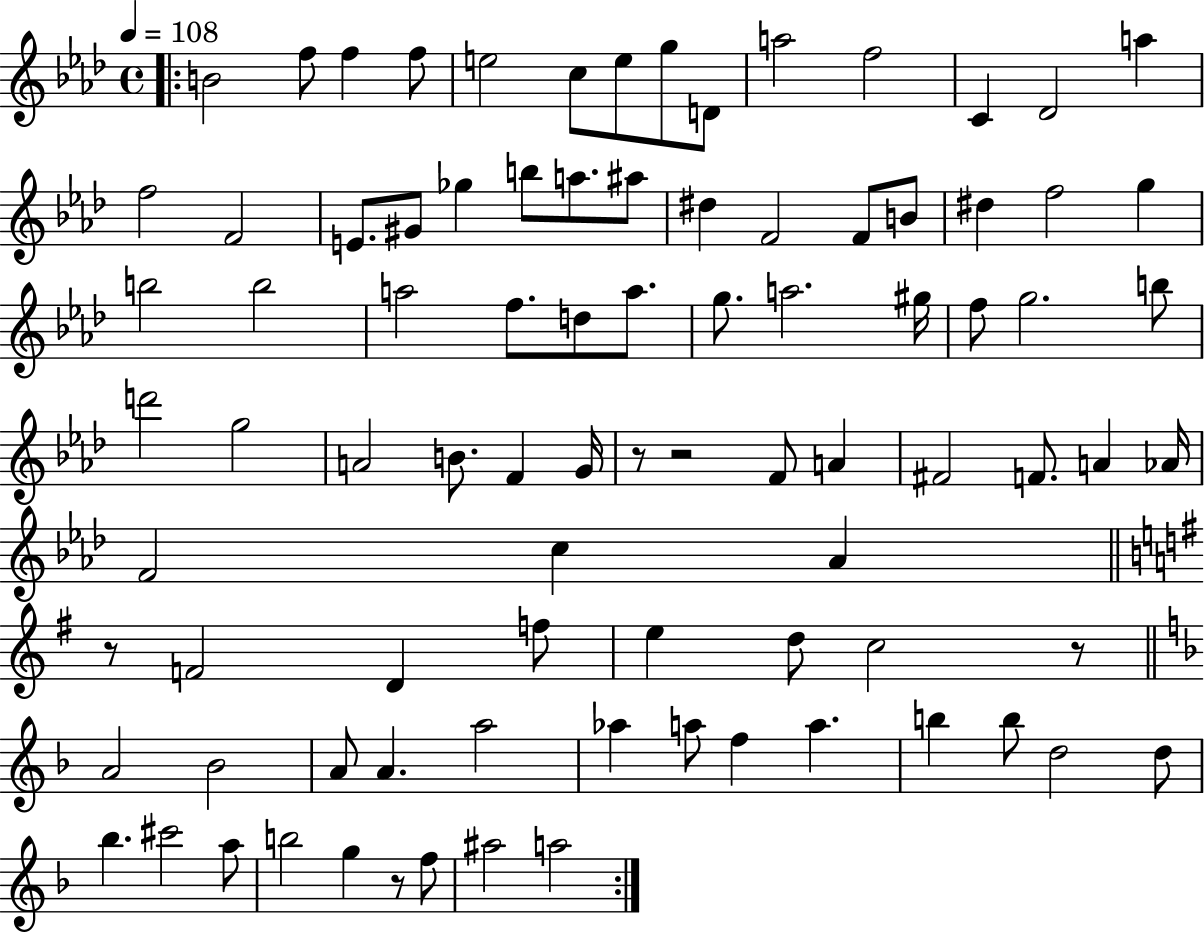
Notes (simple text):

B4/h F5/e F5/q F5/e E5/h C5/e E5/e G5/e D4/e A5/h F5/h C4/q Db4/h A5/q F5/h F4/h E4/e. G#4/e Gb5/q B5/e A5/e. A#5/e D#5/q F4/h F4/e B4/e D#5/q F5/h G5/q B5/h B5/h A5/h F5/e. D5/e A5/e. G5/e. A5/h. G#5/s F5/e G5/h. B5/e D6/h G5/h A4/h B4/e. F4/q G4/s R/e R/h F4/e A4/q F#4/h F4/e. A4/q Ab4/s F4/h C5/q Ab4/q R/e F4/h D4/q F5/e E5/q D5/e C5/h R/e A4/h Bb4/h A4/e A4/q. A5/h Ab5/q A5/e F5/q A5/q. B5/q B5/e D5/h D5/e Bb5/q. C#6/h A5/e B5/h G5/q R/e F5/e A#5/h A5/h